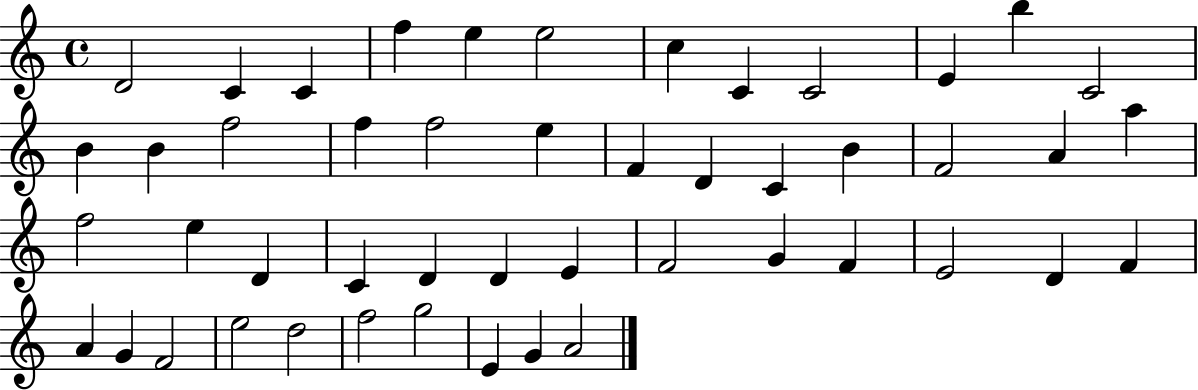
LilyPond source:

{
  \clef treble
  \time 4/4
  \defaultTimeSignature
  \key c \major
  d'2 c'4 c'4 | f''4 e''4 e''2 | c''4 c'4 c'2 | e'4 b''4 c'2 | \break b'4 b'4 f''2 | f''4 f''2 e''4 | f'4 d'4 c'4 b'4 | f'2 a'4 a''4 | \break f''2 e''4 d'4 | c'4 d'4 d'4 e'4 | f'2 g'4 f'4 | e'2 d'4 f'4 | \break a'4 g'4 f'2 | e''2 d''2 | f''2 g''2 | e'4 g'4 a'2 | \break \bar "|."
}